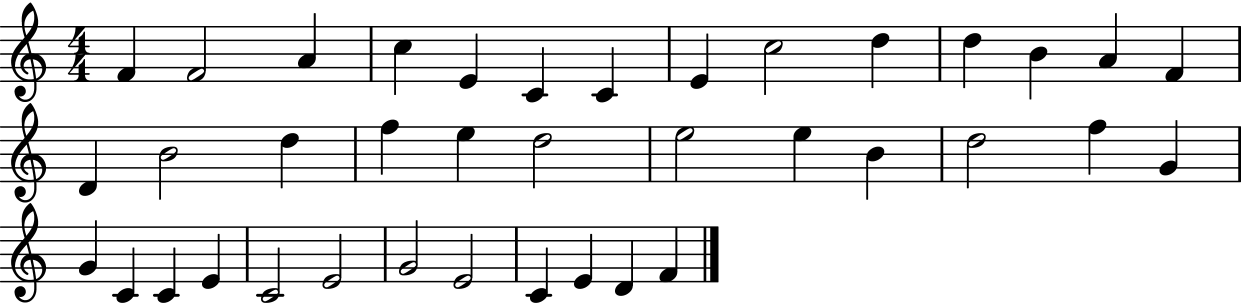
F4/q F4/h A4/q C5/q E4/q C4/q C4/q E4/q C5/h D5/q D5/q B4/q A4/q F4/q D4/q B4/h D5/q F5/q E5/q D5/h E5/h E5/q B4/q D5/h F5/q G4/q G4/q C4/q C4/q E4/q C4/h E4/h G4/h E4/h C4/q E4/q D4/q F4/q